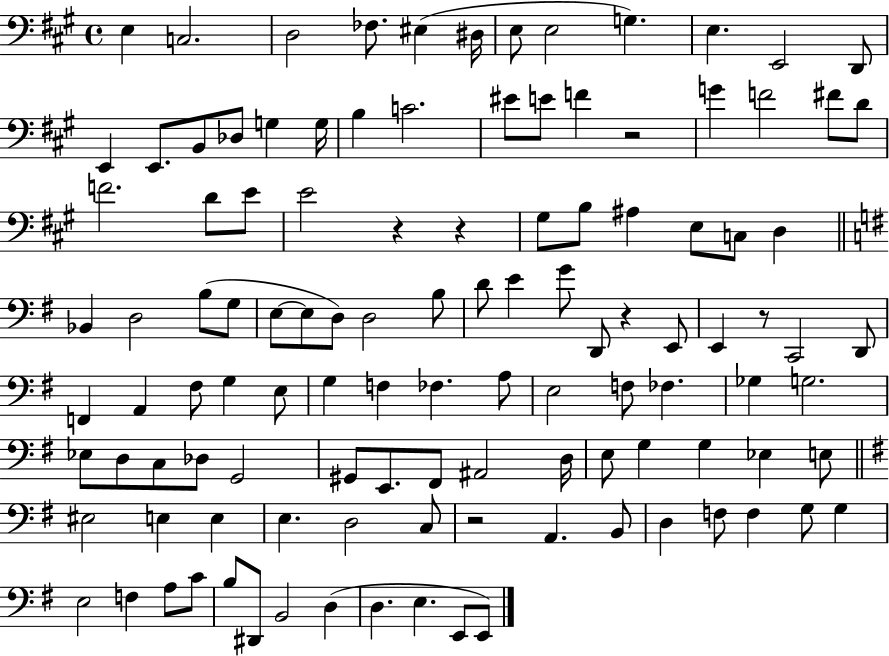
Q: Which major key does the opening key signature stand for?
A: A major